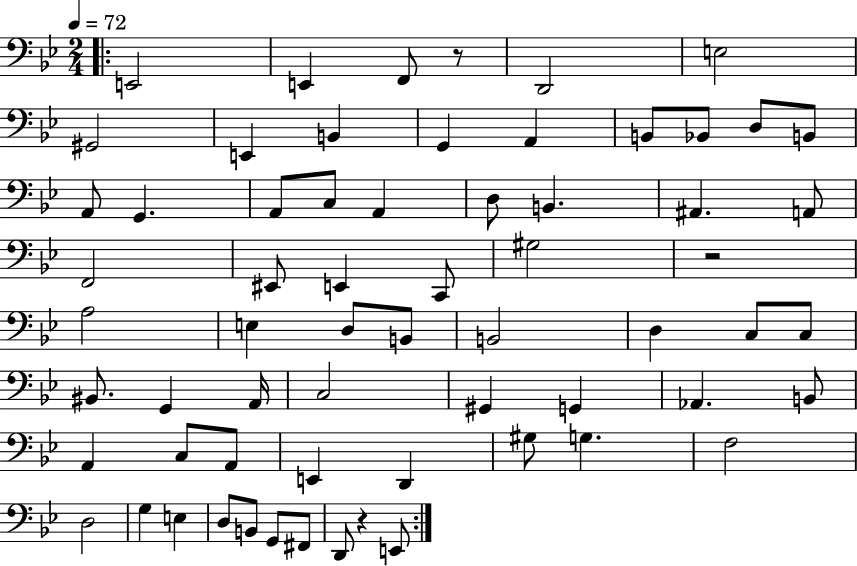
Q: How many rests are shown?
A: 3